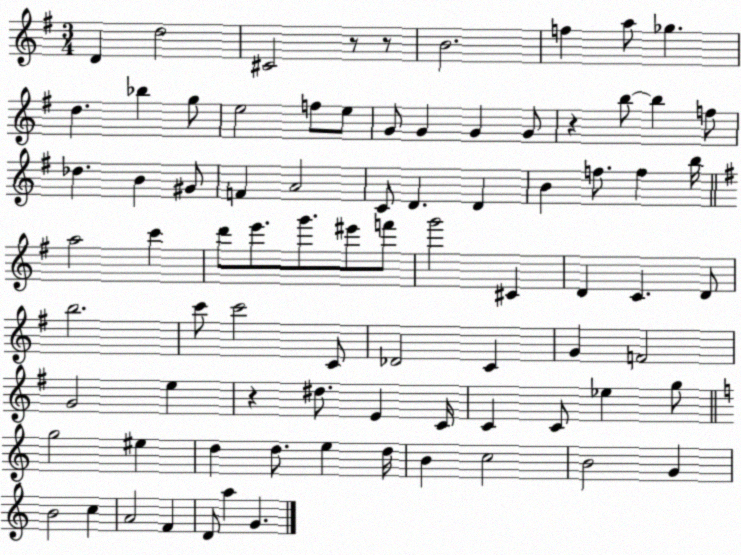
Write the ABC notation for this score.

X:1
T:
M:3/4
L:1/8
K:G
D2 d4 | ^C4 z z | B6 | =f2 a _g3 |
d3 _b2 g | e4 =f e | G G2 G2 G | z2 b- b2 =f |
_d3 B2 ^G | =F2 A4 | C D3 D2 | B2 =f3/2 =f2 b/2 ||
K:G
a4 c'2 | d' e'3/2 g'3/2 ^e' =f' | g'4 ^C2 | D2 C3 D |
b6 | c' c'4 C | _D4 C2 | G2 =F4 |
G4 e2 | z2 ^d3/2 E2 C/2 | C2 C _e2 g ||
K:C
g4 ^e2 | d2 d3/2 e2 d/2 | B2 c4 | B4 G2 |
B4 c2 | A4 F2 | D a2 G3 |]